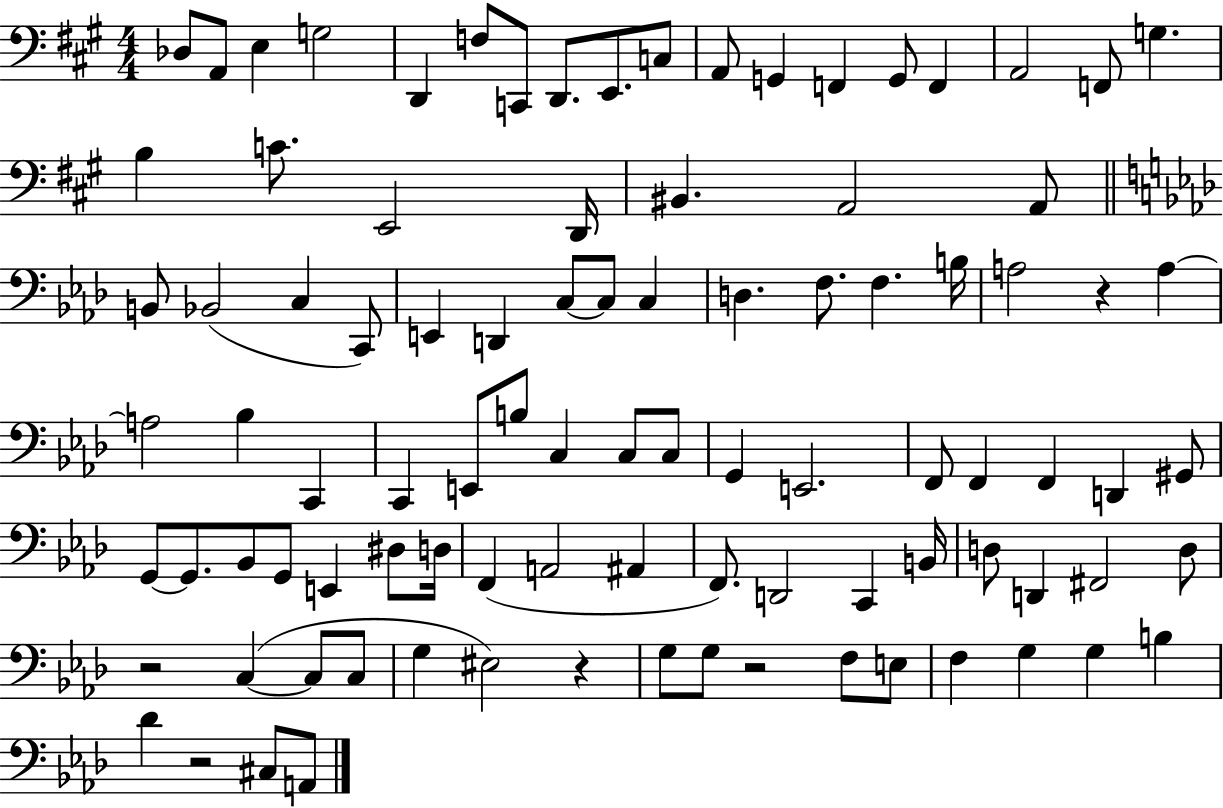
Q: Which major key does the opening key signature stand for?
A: A major